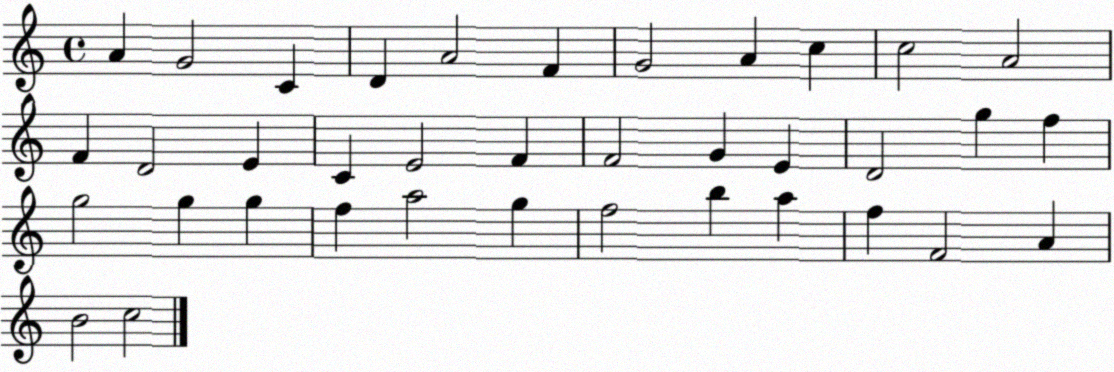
X:1
T:
M:C
L:1/8
K:C
A2 G4 C2 | D2 A4 F2 | G4 A2 c2 | c4 A4 |
F2 D4 E2 | C2 E4 F2 | F4 G2 E2 | D4 g2 f2 |
g4 g2 g2 | f2 a4 g2 | f4 b2 a2 | f2 F4 A2 |
B4 c4 |]